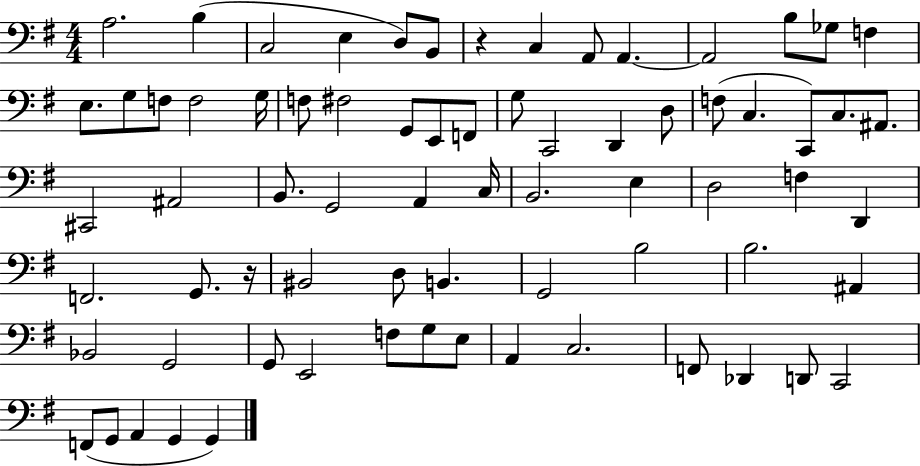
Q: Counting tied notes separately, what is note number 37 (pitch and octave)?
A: A2